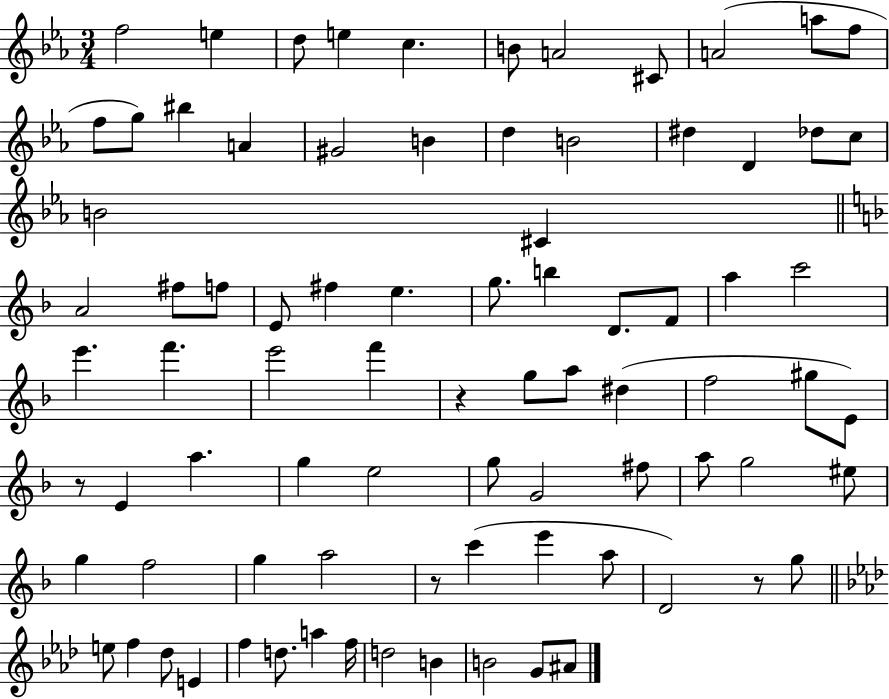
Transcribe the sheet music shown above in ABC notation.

X:1
T:
M:3/4
L:1/8
K:Eb
f4 =e2 | d =e2 c3 | =B =A4 ^C | (=A4 =a f |
f g) ^b2 =A2 | ^G4 =B2 | d2 =B4 | ^d2 =D2 _d c |
=B4 ^C2 ||
K:F
A4 ^f =f | E ^f2 e3 | g3/2 =b2 D3/2 F | a2 c'4 |
e'3 f'3 | e'4 f'2 | z2 g a (^d2 | f4 ^g E) |
z E2 a3 | g2 e4 | g G4 ^f | a g4 ^e |
g2 f4 | g2 a4 | z (c'2 e'2 a | D4) z g ||
K:Ab
=e f2 d =E2 | f2 =d3/2 =a2 f/2 | =d4 =B2 | =B4 G ^A |]